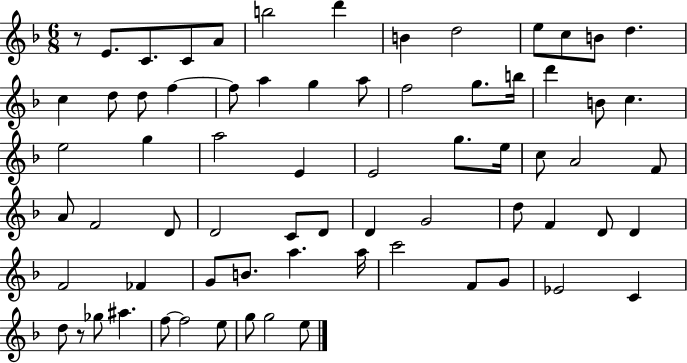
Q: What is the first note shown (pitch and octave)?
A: E4